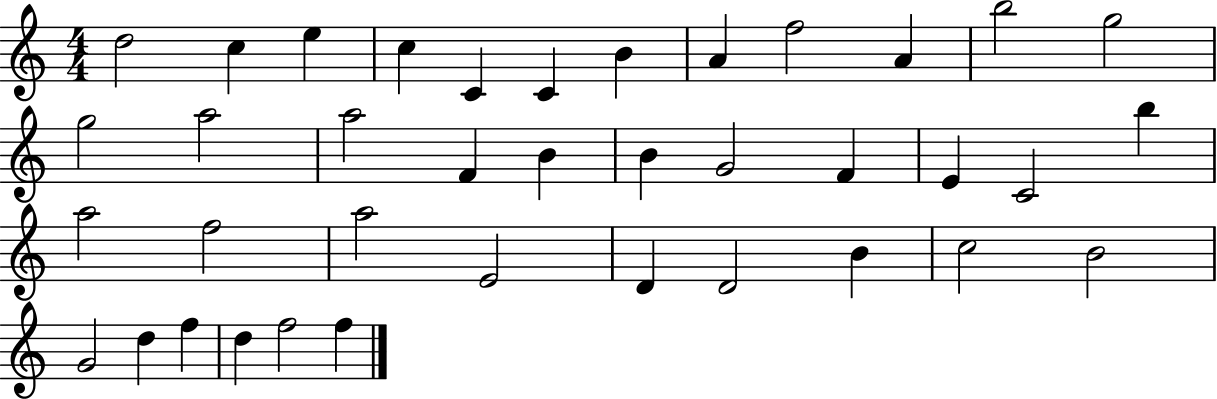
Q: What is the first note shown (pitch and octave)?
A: D5